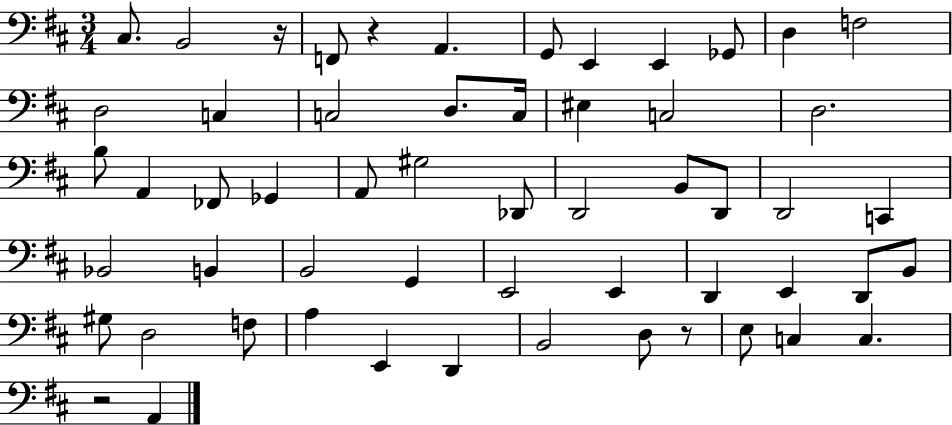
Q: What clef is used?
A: bass